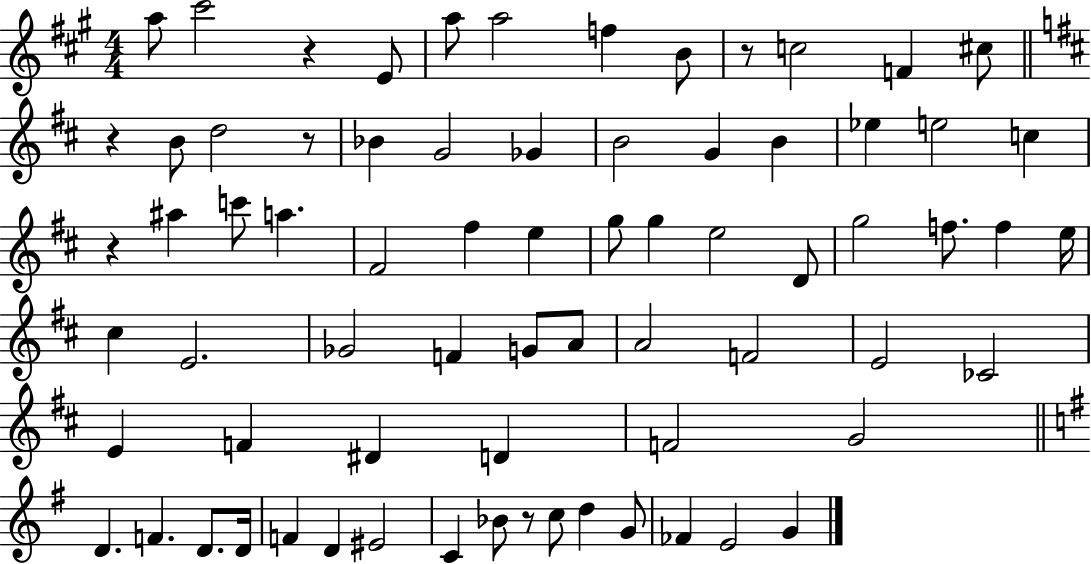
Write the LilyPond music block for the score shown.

{
  \clef treble
  \numericTimeSignature
  \time 4/4
  \key a \major
  a''8 cis'''2 r4 e'8 | a''8 a''2 f''4 b'8 | r8 c''2 f'4 cis''8 | \bar "||" \break \key b \minor r4 b'8 d''2 r8 | bes'4 g'2 ges'4 | b'2 g'4 b'4 | ees''4 e''2 c''4 | \break r4 ais''4 c'''8 a''4. | fis'2 fis''4 e''4 | g''8 g''4 e''2 d'8 | g''2 f''8. f''4 e''16 | \break cis''4 e'2. | ges'2 f'4 g'8 a'8 | a'2 f'2 | e'2 ces'2 | \break e'4 f'4 dis'4 d'4 | f'2 g'2 | \bar "||" \break \key e \minor d'4. f'4. d'8. d'16 | f'4 d'4 eis'2 | c'4 bes'8 r8 c''8 d''4 g'8 | fes'4 e'2 g'4 | \break \bar "|."
}